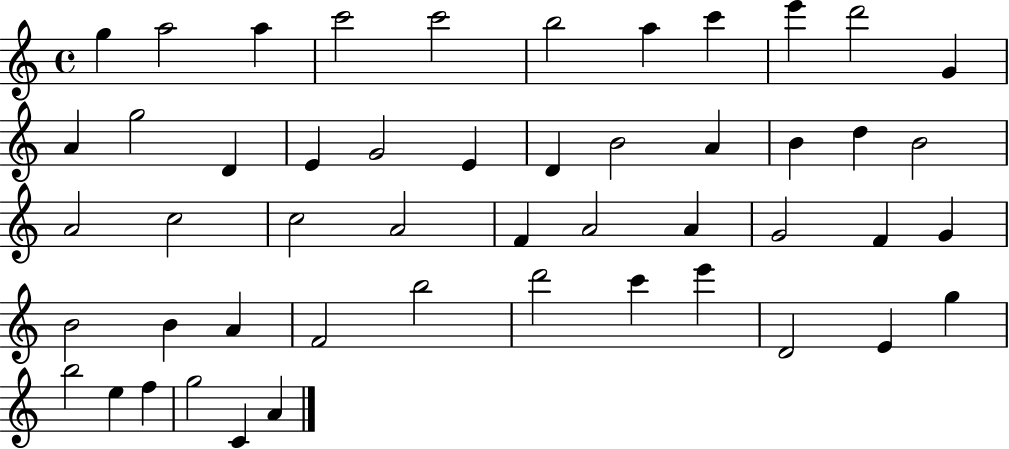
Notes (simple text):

G5/q A5/h A5/q C6/h C6/h B5/h A5/q C6/q E6/q D6/h G4/q A4/q G5/h D4/q E4/q G4/h E4/q D4/q B4/h A4/q B4/q D5/q B4/h A4/h C5/h C5/h A4/h F4/q A4/h A4/q G4/h F4/q G4/q B4/h B4/q A4/q F4/h B5/h D6/h C6/q E6/q D4/h E4/q G5/q B5/h E5/q F5/q G5/h C4/q A4/q